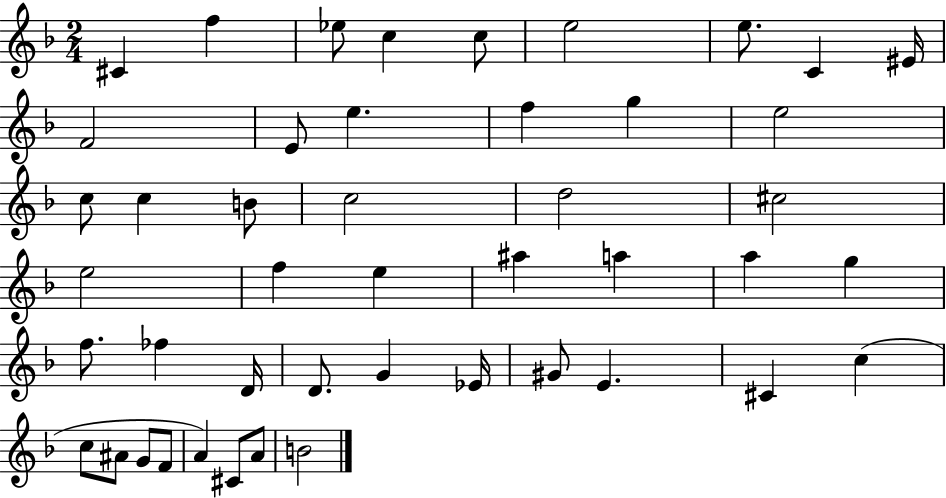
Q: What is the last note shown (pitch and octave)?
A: B4